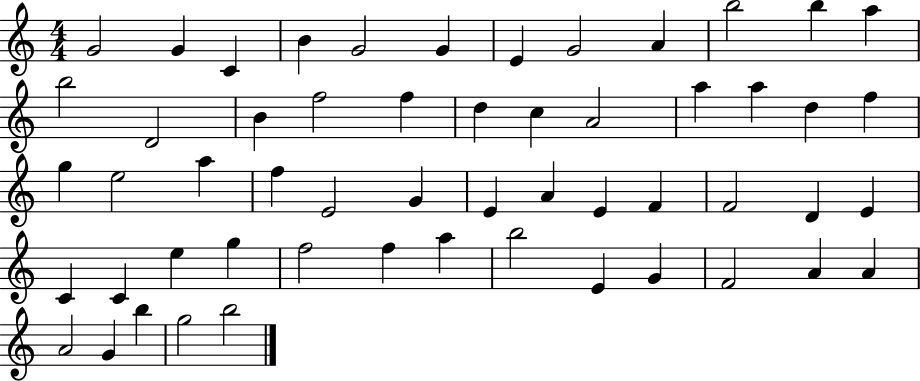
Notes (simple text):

G4/h G4/q C4/q B4/q G4/h G4/q E4/q G4/h A4/q B5/h B5/q A5/q B5/h D4/h B4/q F5/h F5/q D5/q C5/q A4/h A5/q A5/q D5/q F5/q G5/q E5/h A5/q F5/q E4/h G4/q E4/q A4/q E4/q F4/q F4/h D4/q E4/q C4/q C4/q E5/q G5/q F5/h F5/q A5/q B5/h E4/q G4/q F4/h A4/q A4/q A4/h G4/q B5/q G5/h B5/h